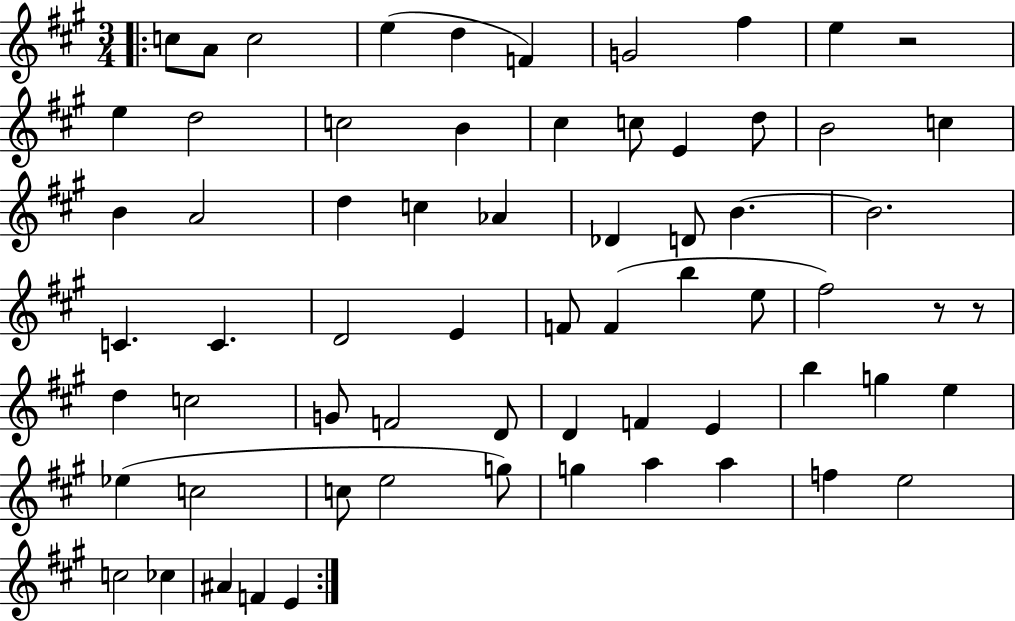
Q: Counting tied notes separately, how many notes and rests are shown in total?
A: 66